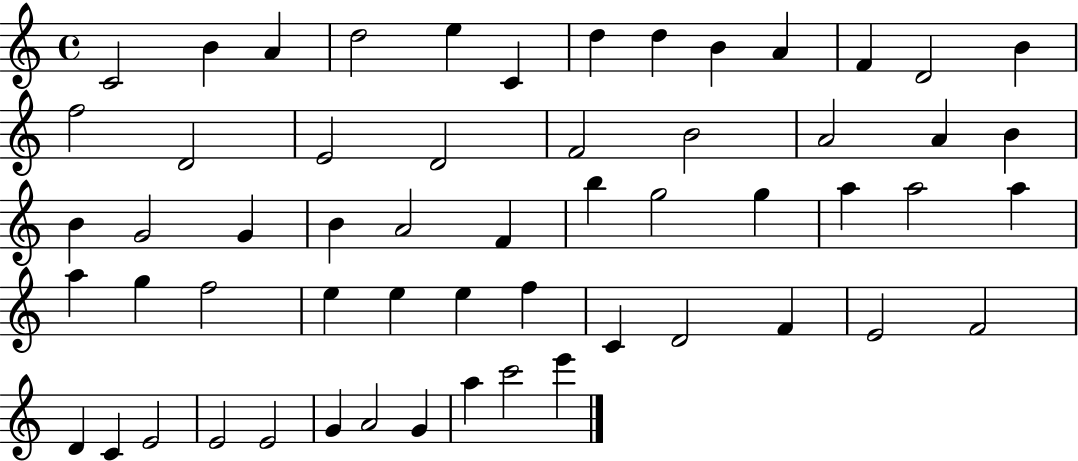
C4/h B4/q A4/q D5/h E5/q C4/q D5/q D5/q B4/q A4/q F4/q D4/h B4/q F5/h D4/h E4/h D4/h F4/h B4/h A4/h A4/q B4/q B4/q G4/h G4/q B4/q A4/h F4/q B5/q G5/h G5/q A5/q A5/h A5/q A5/q G5/q F5/h E5/q E5/q E5/q F5/q C4/q D4/h F4/q E4/h F4/h D4/q C4/q E4/h E4/h E4/h G4/q A4/h G4/q A5/q C6/h E6/q